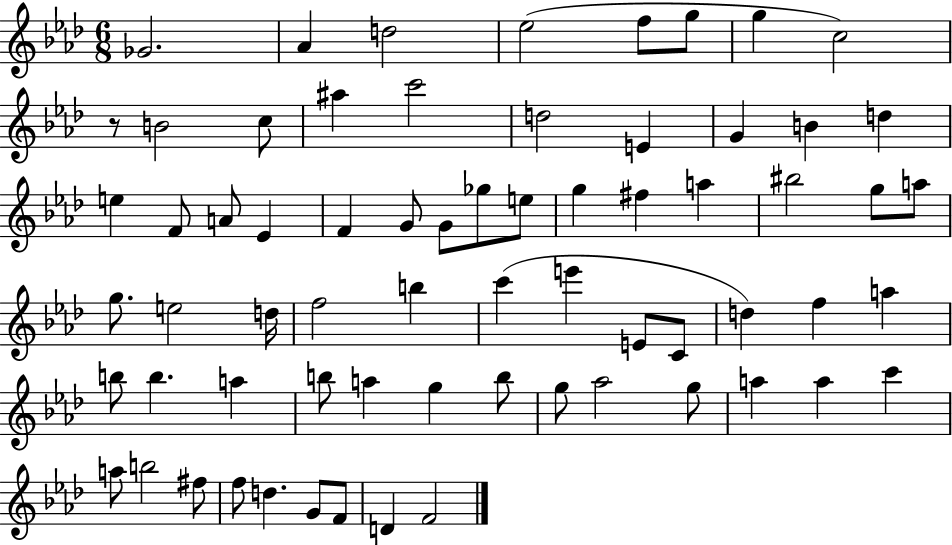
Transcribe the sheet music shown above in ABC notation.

X:1
T:
M:6/8
L:1/8
K:Ab
_G6 | A2 =d4 | (e4 f g | g2 c4) |
z =B4 c | ^a2 c'4 | =d4 =E2 | G2 =B2 =d2 |
=e2 F =A _E2 | F2 G G _g =e | g2 ^f2 =a2 | ^b4 g =a |
g3/2 =e4 =d/2 | f4 =b2 | (c'2 =e'2 =E C | =d2) f2 =a2 |
=b =b3 =a2 | =b =a2 g2 =b | g a4 g | =a2 =a2 c'2 |
=a =b4 ^f | f =d3 G F | =D2 F4 |]